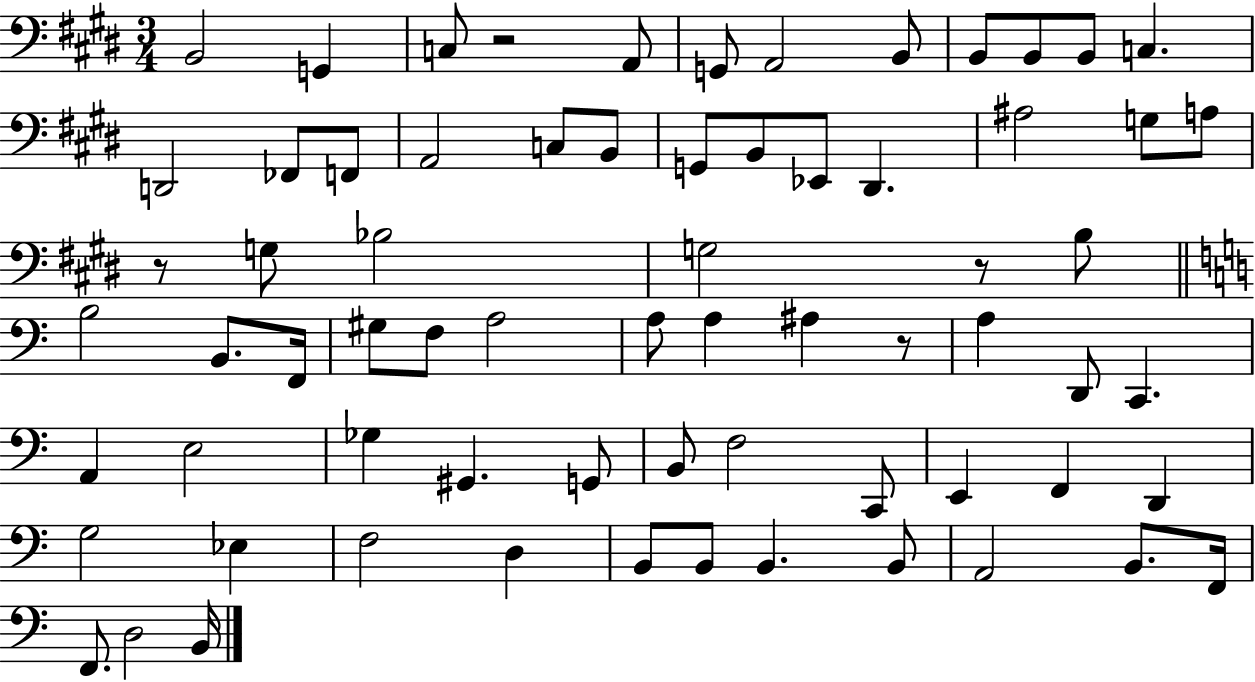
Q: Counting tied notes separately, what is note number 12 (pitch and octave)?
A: D2